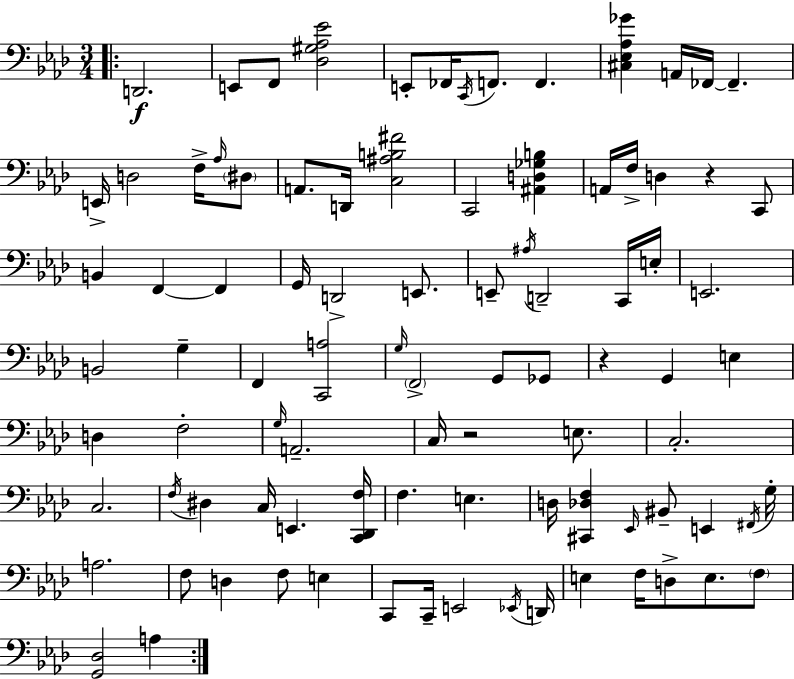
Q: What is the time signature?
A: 3/4